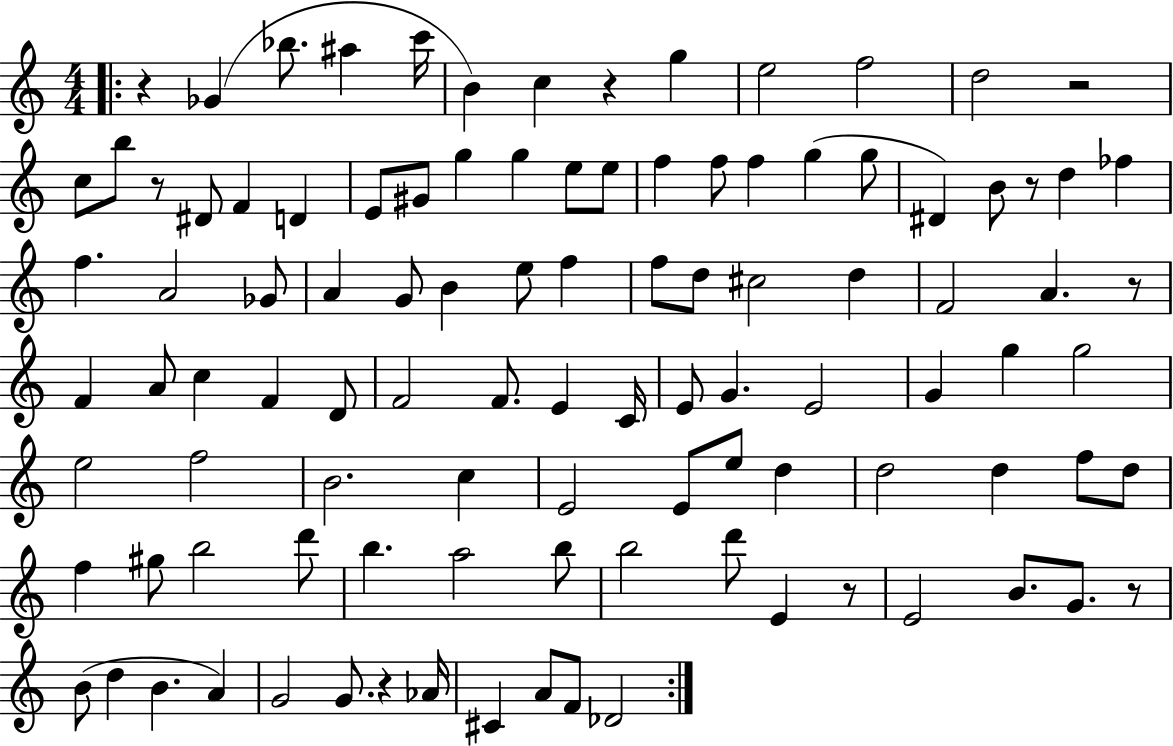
X:1
T:
M:4/4
L:1/8
K:C
|: z2 (_G2 _b3/2 ^a2 c'/2 | B2) c2 z2 g2 | e4 f4 | d4 z4 |
c b z ^D F2 =D2 | E ^G =g2 =g2 e e | f2 f f2 (g2 g | ^D2) B z =d2 _f2 |
f3 A4 _G | A2 G B2 e f2 | f d ^c4 d2 | F4 A3 z |
F2 A c2 F2 D | F4 F3/2 E2 C/2 | E G3 E4 | G2 g2 g4 |
e4 f4 | B6 c2 | E4 E e d2 | d4 d2 f d |
f2 ^g b4 d' | b3 a4 b | b4 d' E2 z | E4 B3/2 G3/2 z |
(B d2 B3 A2) | G4 G3/2 z2 _A/2 | ^C2 A F _D4 :|